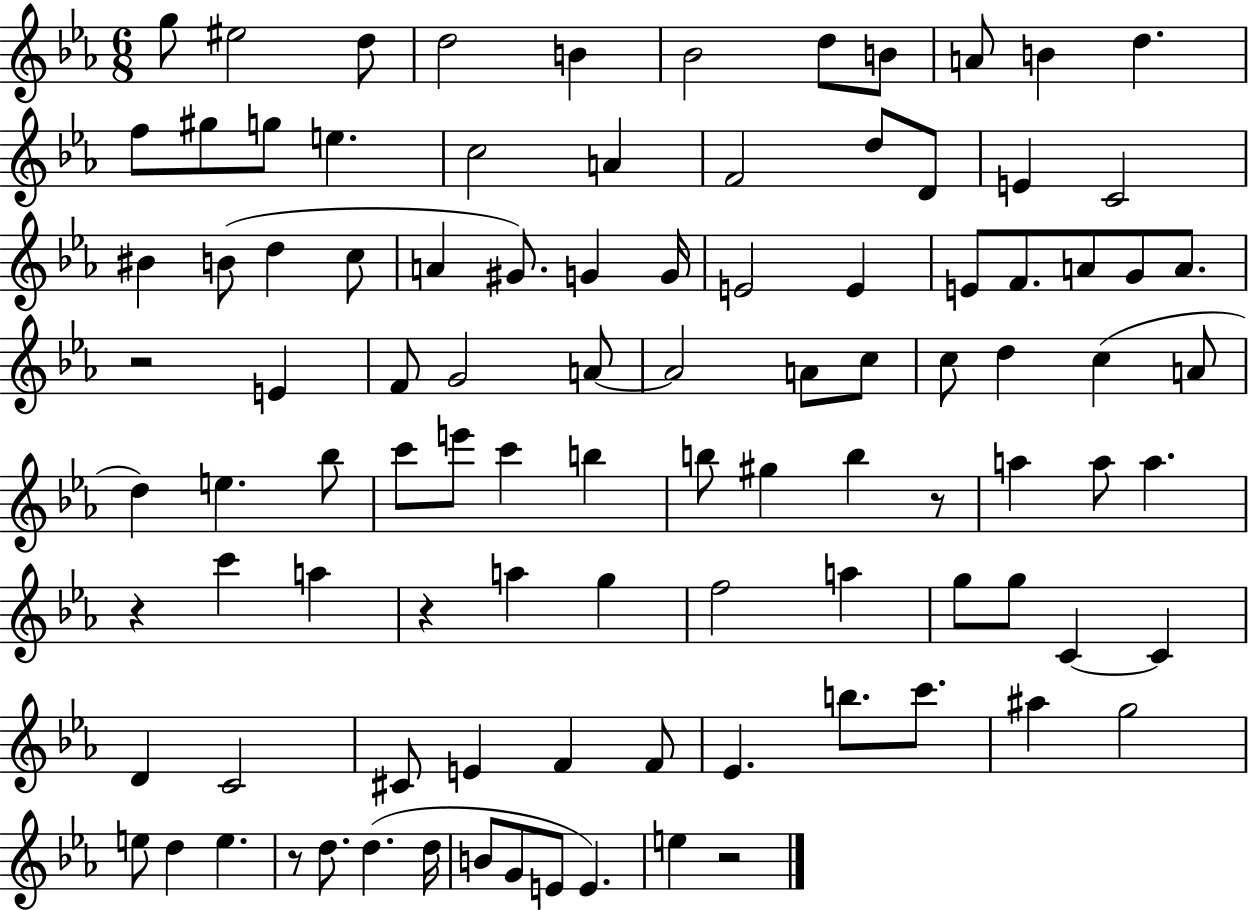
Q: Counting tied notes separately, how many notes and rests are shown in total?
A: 99